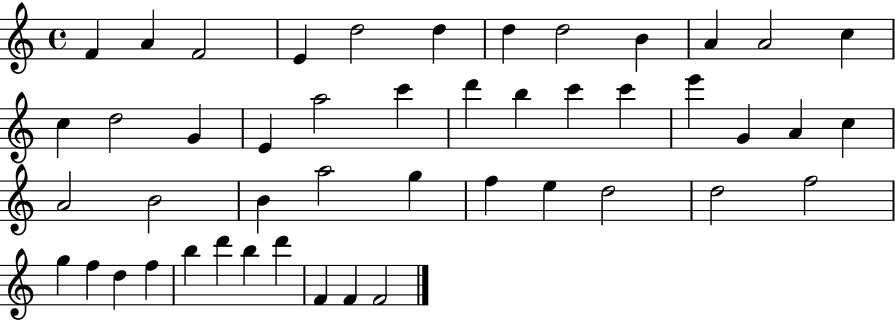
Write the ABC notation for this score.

X:1
T:
M:C
L:1/8
K:C
F2 A2 F4 | E2 d4 d2 | d2 d4 B2 | A2 A4 c2 |
c2 d4 G2 | E2 a4 c'2 | d'2 b2 c'2 c'2 | e'2 G2 A2 c2 |
A4 B4 | B2 a4 g2 | f2 e2 d4 | d4 f4 |
g2 f2 d2 f2 | b2 d'2 b2 d'2 | F2 F2 F4 |]